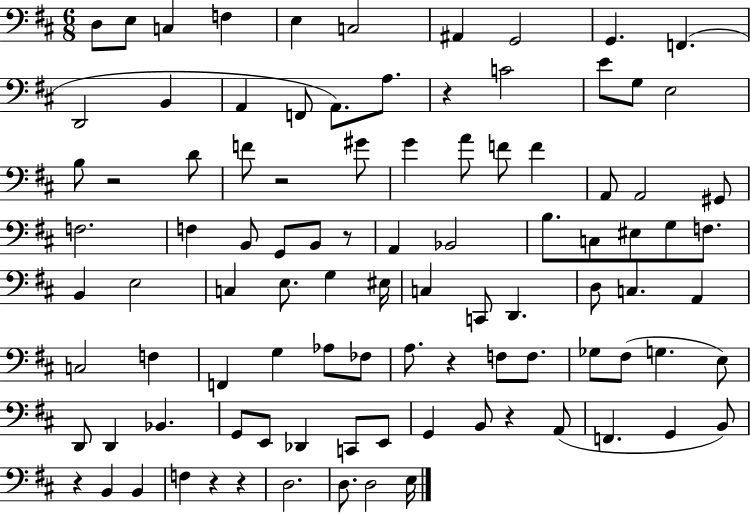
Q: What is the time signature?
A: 6/8